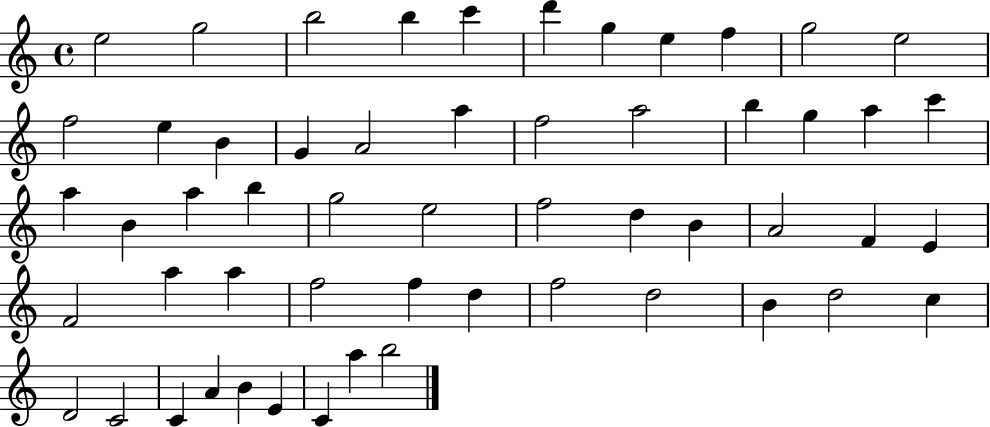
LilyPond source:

{
  \clef treble
  \time 4/4
  \defaultTimeSignature
  \key c \major
  e''2 g''2 | b''2 b''4 c'''4 | d'''4 g''4 e''4 f''4 | g''2 e''2 | \break f''2 e''4 b'4 | g'4 a'2 a''4 | f''2 a''2 | b''4 g''4 a''4 c'''4 | \break a''4 b'4 a''4 b''4 | g''2 e''2 | f''2 d''4 b'4 | a'2 f'4 e'4 | \break f'2 a''4 a''4 | f''2 f''4 d''4 | f''2 d''2 | b'4 d''2 c''4 | \break d'2 c'2 | c'4 a'4 b'4 e'4 | c'4 a''4 b''2 | \bar "|."
}